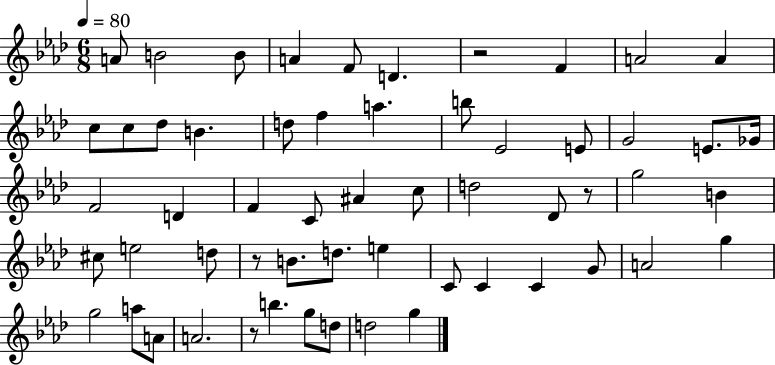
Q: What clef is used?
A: treble